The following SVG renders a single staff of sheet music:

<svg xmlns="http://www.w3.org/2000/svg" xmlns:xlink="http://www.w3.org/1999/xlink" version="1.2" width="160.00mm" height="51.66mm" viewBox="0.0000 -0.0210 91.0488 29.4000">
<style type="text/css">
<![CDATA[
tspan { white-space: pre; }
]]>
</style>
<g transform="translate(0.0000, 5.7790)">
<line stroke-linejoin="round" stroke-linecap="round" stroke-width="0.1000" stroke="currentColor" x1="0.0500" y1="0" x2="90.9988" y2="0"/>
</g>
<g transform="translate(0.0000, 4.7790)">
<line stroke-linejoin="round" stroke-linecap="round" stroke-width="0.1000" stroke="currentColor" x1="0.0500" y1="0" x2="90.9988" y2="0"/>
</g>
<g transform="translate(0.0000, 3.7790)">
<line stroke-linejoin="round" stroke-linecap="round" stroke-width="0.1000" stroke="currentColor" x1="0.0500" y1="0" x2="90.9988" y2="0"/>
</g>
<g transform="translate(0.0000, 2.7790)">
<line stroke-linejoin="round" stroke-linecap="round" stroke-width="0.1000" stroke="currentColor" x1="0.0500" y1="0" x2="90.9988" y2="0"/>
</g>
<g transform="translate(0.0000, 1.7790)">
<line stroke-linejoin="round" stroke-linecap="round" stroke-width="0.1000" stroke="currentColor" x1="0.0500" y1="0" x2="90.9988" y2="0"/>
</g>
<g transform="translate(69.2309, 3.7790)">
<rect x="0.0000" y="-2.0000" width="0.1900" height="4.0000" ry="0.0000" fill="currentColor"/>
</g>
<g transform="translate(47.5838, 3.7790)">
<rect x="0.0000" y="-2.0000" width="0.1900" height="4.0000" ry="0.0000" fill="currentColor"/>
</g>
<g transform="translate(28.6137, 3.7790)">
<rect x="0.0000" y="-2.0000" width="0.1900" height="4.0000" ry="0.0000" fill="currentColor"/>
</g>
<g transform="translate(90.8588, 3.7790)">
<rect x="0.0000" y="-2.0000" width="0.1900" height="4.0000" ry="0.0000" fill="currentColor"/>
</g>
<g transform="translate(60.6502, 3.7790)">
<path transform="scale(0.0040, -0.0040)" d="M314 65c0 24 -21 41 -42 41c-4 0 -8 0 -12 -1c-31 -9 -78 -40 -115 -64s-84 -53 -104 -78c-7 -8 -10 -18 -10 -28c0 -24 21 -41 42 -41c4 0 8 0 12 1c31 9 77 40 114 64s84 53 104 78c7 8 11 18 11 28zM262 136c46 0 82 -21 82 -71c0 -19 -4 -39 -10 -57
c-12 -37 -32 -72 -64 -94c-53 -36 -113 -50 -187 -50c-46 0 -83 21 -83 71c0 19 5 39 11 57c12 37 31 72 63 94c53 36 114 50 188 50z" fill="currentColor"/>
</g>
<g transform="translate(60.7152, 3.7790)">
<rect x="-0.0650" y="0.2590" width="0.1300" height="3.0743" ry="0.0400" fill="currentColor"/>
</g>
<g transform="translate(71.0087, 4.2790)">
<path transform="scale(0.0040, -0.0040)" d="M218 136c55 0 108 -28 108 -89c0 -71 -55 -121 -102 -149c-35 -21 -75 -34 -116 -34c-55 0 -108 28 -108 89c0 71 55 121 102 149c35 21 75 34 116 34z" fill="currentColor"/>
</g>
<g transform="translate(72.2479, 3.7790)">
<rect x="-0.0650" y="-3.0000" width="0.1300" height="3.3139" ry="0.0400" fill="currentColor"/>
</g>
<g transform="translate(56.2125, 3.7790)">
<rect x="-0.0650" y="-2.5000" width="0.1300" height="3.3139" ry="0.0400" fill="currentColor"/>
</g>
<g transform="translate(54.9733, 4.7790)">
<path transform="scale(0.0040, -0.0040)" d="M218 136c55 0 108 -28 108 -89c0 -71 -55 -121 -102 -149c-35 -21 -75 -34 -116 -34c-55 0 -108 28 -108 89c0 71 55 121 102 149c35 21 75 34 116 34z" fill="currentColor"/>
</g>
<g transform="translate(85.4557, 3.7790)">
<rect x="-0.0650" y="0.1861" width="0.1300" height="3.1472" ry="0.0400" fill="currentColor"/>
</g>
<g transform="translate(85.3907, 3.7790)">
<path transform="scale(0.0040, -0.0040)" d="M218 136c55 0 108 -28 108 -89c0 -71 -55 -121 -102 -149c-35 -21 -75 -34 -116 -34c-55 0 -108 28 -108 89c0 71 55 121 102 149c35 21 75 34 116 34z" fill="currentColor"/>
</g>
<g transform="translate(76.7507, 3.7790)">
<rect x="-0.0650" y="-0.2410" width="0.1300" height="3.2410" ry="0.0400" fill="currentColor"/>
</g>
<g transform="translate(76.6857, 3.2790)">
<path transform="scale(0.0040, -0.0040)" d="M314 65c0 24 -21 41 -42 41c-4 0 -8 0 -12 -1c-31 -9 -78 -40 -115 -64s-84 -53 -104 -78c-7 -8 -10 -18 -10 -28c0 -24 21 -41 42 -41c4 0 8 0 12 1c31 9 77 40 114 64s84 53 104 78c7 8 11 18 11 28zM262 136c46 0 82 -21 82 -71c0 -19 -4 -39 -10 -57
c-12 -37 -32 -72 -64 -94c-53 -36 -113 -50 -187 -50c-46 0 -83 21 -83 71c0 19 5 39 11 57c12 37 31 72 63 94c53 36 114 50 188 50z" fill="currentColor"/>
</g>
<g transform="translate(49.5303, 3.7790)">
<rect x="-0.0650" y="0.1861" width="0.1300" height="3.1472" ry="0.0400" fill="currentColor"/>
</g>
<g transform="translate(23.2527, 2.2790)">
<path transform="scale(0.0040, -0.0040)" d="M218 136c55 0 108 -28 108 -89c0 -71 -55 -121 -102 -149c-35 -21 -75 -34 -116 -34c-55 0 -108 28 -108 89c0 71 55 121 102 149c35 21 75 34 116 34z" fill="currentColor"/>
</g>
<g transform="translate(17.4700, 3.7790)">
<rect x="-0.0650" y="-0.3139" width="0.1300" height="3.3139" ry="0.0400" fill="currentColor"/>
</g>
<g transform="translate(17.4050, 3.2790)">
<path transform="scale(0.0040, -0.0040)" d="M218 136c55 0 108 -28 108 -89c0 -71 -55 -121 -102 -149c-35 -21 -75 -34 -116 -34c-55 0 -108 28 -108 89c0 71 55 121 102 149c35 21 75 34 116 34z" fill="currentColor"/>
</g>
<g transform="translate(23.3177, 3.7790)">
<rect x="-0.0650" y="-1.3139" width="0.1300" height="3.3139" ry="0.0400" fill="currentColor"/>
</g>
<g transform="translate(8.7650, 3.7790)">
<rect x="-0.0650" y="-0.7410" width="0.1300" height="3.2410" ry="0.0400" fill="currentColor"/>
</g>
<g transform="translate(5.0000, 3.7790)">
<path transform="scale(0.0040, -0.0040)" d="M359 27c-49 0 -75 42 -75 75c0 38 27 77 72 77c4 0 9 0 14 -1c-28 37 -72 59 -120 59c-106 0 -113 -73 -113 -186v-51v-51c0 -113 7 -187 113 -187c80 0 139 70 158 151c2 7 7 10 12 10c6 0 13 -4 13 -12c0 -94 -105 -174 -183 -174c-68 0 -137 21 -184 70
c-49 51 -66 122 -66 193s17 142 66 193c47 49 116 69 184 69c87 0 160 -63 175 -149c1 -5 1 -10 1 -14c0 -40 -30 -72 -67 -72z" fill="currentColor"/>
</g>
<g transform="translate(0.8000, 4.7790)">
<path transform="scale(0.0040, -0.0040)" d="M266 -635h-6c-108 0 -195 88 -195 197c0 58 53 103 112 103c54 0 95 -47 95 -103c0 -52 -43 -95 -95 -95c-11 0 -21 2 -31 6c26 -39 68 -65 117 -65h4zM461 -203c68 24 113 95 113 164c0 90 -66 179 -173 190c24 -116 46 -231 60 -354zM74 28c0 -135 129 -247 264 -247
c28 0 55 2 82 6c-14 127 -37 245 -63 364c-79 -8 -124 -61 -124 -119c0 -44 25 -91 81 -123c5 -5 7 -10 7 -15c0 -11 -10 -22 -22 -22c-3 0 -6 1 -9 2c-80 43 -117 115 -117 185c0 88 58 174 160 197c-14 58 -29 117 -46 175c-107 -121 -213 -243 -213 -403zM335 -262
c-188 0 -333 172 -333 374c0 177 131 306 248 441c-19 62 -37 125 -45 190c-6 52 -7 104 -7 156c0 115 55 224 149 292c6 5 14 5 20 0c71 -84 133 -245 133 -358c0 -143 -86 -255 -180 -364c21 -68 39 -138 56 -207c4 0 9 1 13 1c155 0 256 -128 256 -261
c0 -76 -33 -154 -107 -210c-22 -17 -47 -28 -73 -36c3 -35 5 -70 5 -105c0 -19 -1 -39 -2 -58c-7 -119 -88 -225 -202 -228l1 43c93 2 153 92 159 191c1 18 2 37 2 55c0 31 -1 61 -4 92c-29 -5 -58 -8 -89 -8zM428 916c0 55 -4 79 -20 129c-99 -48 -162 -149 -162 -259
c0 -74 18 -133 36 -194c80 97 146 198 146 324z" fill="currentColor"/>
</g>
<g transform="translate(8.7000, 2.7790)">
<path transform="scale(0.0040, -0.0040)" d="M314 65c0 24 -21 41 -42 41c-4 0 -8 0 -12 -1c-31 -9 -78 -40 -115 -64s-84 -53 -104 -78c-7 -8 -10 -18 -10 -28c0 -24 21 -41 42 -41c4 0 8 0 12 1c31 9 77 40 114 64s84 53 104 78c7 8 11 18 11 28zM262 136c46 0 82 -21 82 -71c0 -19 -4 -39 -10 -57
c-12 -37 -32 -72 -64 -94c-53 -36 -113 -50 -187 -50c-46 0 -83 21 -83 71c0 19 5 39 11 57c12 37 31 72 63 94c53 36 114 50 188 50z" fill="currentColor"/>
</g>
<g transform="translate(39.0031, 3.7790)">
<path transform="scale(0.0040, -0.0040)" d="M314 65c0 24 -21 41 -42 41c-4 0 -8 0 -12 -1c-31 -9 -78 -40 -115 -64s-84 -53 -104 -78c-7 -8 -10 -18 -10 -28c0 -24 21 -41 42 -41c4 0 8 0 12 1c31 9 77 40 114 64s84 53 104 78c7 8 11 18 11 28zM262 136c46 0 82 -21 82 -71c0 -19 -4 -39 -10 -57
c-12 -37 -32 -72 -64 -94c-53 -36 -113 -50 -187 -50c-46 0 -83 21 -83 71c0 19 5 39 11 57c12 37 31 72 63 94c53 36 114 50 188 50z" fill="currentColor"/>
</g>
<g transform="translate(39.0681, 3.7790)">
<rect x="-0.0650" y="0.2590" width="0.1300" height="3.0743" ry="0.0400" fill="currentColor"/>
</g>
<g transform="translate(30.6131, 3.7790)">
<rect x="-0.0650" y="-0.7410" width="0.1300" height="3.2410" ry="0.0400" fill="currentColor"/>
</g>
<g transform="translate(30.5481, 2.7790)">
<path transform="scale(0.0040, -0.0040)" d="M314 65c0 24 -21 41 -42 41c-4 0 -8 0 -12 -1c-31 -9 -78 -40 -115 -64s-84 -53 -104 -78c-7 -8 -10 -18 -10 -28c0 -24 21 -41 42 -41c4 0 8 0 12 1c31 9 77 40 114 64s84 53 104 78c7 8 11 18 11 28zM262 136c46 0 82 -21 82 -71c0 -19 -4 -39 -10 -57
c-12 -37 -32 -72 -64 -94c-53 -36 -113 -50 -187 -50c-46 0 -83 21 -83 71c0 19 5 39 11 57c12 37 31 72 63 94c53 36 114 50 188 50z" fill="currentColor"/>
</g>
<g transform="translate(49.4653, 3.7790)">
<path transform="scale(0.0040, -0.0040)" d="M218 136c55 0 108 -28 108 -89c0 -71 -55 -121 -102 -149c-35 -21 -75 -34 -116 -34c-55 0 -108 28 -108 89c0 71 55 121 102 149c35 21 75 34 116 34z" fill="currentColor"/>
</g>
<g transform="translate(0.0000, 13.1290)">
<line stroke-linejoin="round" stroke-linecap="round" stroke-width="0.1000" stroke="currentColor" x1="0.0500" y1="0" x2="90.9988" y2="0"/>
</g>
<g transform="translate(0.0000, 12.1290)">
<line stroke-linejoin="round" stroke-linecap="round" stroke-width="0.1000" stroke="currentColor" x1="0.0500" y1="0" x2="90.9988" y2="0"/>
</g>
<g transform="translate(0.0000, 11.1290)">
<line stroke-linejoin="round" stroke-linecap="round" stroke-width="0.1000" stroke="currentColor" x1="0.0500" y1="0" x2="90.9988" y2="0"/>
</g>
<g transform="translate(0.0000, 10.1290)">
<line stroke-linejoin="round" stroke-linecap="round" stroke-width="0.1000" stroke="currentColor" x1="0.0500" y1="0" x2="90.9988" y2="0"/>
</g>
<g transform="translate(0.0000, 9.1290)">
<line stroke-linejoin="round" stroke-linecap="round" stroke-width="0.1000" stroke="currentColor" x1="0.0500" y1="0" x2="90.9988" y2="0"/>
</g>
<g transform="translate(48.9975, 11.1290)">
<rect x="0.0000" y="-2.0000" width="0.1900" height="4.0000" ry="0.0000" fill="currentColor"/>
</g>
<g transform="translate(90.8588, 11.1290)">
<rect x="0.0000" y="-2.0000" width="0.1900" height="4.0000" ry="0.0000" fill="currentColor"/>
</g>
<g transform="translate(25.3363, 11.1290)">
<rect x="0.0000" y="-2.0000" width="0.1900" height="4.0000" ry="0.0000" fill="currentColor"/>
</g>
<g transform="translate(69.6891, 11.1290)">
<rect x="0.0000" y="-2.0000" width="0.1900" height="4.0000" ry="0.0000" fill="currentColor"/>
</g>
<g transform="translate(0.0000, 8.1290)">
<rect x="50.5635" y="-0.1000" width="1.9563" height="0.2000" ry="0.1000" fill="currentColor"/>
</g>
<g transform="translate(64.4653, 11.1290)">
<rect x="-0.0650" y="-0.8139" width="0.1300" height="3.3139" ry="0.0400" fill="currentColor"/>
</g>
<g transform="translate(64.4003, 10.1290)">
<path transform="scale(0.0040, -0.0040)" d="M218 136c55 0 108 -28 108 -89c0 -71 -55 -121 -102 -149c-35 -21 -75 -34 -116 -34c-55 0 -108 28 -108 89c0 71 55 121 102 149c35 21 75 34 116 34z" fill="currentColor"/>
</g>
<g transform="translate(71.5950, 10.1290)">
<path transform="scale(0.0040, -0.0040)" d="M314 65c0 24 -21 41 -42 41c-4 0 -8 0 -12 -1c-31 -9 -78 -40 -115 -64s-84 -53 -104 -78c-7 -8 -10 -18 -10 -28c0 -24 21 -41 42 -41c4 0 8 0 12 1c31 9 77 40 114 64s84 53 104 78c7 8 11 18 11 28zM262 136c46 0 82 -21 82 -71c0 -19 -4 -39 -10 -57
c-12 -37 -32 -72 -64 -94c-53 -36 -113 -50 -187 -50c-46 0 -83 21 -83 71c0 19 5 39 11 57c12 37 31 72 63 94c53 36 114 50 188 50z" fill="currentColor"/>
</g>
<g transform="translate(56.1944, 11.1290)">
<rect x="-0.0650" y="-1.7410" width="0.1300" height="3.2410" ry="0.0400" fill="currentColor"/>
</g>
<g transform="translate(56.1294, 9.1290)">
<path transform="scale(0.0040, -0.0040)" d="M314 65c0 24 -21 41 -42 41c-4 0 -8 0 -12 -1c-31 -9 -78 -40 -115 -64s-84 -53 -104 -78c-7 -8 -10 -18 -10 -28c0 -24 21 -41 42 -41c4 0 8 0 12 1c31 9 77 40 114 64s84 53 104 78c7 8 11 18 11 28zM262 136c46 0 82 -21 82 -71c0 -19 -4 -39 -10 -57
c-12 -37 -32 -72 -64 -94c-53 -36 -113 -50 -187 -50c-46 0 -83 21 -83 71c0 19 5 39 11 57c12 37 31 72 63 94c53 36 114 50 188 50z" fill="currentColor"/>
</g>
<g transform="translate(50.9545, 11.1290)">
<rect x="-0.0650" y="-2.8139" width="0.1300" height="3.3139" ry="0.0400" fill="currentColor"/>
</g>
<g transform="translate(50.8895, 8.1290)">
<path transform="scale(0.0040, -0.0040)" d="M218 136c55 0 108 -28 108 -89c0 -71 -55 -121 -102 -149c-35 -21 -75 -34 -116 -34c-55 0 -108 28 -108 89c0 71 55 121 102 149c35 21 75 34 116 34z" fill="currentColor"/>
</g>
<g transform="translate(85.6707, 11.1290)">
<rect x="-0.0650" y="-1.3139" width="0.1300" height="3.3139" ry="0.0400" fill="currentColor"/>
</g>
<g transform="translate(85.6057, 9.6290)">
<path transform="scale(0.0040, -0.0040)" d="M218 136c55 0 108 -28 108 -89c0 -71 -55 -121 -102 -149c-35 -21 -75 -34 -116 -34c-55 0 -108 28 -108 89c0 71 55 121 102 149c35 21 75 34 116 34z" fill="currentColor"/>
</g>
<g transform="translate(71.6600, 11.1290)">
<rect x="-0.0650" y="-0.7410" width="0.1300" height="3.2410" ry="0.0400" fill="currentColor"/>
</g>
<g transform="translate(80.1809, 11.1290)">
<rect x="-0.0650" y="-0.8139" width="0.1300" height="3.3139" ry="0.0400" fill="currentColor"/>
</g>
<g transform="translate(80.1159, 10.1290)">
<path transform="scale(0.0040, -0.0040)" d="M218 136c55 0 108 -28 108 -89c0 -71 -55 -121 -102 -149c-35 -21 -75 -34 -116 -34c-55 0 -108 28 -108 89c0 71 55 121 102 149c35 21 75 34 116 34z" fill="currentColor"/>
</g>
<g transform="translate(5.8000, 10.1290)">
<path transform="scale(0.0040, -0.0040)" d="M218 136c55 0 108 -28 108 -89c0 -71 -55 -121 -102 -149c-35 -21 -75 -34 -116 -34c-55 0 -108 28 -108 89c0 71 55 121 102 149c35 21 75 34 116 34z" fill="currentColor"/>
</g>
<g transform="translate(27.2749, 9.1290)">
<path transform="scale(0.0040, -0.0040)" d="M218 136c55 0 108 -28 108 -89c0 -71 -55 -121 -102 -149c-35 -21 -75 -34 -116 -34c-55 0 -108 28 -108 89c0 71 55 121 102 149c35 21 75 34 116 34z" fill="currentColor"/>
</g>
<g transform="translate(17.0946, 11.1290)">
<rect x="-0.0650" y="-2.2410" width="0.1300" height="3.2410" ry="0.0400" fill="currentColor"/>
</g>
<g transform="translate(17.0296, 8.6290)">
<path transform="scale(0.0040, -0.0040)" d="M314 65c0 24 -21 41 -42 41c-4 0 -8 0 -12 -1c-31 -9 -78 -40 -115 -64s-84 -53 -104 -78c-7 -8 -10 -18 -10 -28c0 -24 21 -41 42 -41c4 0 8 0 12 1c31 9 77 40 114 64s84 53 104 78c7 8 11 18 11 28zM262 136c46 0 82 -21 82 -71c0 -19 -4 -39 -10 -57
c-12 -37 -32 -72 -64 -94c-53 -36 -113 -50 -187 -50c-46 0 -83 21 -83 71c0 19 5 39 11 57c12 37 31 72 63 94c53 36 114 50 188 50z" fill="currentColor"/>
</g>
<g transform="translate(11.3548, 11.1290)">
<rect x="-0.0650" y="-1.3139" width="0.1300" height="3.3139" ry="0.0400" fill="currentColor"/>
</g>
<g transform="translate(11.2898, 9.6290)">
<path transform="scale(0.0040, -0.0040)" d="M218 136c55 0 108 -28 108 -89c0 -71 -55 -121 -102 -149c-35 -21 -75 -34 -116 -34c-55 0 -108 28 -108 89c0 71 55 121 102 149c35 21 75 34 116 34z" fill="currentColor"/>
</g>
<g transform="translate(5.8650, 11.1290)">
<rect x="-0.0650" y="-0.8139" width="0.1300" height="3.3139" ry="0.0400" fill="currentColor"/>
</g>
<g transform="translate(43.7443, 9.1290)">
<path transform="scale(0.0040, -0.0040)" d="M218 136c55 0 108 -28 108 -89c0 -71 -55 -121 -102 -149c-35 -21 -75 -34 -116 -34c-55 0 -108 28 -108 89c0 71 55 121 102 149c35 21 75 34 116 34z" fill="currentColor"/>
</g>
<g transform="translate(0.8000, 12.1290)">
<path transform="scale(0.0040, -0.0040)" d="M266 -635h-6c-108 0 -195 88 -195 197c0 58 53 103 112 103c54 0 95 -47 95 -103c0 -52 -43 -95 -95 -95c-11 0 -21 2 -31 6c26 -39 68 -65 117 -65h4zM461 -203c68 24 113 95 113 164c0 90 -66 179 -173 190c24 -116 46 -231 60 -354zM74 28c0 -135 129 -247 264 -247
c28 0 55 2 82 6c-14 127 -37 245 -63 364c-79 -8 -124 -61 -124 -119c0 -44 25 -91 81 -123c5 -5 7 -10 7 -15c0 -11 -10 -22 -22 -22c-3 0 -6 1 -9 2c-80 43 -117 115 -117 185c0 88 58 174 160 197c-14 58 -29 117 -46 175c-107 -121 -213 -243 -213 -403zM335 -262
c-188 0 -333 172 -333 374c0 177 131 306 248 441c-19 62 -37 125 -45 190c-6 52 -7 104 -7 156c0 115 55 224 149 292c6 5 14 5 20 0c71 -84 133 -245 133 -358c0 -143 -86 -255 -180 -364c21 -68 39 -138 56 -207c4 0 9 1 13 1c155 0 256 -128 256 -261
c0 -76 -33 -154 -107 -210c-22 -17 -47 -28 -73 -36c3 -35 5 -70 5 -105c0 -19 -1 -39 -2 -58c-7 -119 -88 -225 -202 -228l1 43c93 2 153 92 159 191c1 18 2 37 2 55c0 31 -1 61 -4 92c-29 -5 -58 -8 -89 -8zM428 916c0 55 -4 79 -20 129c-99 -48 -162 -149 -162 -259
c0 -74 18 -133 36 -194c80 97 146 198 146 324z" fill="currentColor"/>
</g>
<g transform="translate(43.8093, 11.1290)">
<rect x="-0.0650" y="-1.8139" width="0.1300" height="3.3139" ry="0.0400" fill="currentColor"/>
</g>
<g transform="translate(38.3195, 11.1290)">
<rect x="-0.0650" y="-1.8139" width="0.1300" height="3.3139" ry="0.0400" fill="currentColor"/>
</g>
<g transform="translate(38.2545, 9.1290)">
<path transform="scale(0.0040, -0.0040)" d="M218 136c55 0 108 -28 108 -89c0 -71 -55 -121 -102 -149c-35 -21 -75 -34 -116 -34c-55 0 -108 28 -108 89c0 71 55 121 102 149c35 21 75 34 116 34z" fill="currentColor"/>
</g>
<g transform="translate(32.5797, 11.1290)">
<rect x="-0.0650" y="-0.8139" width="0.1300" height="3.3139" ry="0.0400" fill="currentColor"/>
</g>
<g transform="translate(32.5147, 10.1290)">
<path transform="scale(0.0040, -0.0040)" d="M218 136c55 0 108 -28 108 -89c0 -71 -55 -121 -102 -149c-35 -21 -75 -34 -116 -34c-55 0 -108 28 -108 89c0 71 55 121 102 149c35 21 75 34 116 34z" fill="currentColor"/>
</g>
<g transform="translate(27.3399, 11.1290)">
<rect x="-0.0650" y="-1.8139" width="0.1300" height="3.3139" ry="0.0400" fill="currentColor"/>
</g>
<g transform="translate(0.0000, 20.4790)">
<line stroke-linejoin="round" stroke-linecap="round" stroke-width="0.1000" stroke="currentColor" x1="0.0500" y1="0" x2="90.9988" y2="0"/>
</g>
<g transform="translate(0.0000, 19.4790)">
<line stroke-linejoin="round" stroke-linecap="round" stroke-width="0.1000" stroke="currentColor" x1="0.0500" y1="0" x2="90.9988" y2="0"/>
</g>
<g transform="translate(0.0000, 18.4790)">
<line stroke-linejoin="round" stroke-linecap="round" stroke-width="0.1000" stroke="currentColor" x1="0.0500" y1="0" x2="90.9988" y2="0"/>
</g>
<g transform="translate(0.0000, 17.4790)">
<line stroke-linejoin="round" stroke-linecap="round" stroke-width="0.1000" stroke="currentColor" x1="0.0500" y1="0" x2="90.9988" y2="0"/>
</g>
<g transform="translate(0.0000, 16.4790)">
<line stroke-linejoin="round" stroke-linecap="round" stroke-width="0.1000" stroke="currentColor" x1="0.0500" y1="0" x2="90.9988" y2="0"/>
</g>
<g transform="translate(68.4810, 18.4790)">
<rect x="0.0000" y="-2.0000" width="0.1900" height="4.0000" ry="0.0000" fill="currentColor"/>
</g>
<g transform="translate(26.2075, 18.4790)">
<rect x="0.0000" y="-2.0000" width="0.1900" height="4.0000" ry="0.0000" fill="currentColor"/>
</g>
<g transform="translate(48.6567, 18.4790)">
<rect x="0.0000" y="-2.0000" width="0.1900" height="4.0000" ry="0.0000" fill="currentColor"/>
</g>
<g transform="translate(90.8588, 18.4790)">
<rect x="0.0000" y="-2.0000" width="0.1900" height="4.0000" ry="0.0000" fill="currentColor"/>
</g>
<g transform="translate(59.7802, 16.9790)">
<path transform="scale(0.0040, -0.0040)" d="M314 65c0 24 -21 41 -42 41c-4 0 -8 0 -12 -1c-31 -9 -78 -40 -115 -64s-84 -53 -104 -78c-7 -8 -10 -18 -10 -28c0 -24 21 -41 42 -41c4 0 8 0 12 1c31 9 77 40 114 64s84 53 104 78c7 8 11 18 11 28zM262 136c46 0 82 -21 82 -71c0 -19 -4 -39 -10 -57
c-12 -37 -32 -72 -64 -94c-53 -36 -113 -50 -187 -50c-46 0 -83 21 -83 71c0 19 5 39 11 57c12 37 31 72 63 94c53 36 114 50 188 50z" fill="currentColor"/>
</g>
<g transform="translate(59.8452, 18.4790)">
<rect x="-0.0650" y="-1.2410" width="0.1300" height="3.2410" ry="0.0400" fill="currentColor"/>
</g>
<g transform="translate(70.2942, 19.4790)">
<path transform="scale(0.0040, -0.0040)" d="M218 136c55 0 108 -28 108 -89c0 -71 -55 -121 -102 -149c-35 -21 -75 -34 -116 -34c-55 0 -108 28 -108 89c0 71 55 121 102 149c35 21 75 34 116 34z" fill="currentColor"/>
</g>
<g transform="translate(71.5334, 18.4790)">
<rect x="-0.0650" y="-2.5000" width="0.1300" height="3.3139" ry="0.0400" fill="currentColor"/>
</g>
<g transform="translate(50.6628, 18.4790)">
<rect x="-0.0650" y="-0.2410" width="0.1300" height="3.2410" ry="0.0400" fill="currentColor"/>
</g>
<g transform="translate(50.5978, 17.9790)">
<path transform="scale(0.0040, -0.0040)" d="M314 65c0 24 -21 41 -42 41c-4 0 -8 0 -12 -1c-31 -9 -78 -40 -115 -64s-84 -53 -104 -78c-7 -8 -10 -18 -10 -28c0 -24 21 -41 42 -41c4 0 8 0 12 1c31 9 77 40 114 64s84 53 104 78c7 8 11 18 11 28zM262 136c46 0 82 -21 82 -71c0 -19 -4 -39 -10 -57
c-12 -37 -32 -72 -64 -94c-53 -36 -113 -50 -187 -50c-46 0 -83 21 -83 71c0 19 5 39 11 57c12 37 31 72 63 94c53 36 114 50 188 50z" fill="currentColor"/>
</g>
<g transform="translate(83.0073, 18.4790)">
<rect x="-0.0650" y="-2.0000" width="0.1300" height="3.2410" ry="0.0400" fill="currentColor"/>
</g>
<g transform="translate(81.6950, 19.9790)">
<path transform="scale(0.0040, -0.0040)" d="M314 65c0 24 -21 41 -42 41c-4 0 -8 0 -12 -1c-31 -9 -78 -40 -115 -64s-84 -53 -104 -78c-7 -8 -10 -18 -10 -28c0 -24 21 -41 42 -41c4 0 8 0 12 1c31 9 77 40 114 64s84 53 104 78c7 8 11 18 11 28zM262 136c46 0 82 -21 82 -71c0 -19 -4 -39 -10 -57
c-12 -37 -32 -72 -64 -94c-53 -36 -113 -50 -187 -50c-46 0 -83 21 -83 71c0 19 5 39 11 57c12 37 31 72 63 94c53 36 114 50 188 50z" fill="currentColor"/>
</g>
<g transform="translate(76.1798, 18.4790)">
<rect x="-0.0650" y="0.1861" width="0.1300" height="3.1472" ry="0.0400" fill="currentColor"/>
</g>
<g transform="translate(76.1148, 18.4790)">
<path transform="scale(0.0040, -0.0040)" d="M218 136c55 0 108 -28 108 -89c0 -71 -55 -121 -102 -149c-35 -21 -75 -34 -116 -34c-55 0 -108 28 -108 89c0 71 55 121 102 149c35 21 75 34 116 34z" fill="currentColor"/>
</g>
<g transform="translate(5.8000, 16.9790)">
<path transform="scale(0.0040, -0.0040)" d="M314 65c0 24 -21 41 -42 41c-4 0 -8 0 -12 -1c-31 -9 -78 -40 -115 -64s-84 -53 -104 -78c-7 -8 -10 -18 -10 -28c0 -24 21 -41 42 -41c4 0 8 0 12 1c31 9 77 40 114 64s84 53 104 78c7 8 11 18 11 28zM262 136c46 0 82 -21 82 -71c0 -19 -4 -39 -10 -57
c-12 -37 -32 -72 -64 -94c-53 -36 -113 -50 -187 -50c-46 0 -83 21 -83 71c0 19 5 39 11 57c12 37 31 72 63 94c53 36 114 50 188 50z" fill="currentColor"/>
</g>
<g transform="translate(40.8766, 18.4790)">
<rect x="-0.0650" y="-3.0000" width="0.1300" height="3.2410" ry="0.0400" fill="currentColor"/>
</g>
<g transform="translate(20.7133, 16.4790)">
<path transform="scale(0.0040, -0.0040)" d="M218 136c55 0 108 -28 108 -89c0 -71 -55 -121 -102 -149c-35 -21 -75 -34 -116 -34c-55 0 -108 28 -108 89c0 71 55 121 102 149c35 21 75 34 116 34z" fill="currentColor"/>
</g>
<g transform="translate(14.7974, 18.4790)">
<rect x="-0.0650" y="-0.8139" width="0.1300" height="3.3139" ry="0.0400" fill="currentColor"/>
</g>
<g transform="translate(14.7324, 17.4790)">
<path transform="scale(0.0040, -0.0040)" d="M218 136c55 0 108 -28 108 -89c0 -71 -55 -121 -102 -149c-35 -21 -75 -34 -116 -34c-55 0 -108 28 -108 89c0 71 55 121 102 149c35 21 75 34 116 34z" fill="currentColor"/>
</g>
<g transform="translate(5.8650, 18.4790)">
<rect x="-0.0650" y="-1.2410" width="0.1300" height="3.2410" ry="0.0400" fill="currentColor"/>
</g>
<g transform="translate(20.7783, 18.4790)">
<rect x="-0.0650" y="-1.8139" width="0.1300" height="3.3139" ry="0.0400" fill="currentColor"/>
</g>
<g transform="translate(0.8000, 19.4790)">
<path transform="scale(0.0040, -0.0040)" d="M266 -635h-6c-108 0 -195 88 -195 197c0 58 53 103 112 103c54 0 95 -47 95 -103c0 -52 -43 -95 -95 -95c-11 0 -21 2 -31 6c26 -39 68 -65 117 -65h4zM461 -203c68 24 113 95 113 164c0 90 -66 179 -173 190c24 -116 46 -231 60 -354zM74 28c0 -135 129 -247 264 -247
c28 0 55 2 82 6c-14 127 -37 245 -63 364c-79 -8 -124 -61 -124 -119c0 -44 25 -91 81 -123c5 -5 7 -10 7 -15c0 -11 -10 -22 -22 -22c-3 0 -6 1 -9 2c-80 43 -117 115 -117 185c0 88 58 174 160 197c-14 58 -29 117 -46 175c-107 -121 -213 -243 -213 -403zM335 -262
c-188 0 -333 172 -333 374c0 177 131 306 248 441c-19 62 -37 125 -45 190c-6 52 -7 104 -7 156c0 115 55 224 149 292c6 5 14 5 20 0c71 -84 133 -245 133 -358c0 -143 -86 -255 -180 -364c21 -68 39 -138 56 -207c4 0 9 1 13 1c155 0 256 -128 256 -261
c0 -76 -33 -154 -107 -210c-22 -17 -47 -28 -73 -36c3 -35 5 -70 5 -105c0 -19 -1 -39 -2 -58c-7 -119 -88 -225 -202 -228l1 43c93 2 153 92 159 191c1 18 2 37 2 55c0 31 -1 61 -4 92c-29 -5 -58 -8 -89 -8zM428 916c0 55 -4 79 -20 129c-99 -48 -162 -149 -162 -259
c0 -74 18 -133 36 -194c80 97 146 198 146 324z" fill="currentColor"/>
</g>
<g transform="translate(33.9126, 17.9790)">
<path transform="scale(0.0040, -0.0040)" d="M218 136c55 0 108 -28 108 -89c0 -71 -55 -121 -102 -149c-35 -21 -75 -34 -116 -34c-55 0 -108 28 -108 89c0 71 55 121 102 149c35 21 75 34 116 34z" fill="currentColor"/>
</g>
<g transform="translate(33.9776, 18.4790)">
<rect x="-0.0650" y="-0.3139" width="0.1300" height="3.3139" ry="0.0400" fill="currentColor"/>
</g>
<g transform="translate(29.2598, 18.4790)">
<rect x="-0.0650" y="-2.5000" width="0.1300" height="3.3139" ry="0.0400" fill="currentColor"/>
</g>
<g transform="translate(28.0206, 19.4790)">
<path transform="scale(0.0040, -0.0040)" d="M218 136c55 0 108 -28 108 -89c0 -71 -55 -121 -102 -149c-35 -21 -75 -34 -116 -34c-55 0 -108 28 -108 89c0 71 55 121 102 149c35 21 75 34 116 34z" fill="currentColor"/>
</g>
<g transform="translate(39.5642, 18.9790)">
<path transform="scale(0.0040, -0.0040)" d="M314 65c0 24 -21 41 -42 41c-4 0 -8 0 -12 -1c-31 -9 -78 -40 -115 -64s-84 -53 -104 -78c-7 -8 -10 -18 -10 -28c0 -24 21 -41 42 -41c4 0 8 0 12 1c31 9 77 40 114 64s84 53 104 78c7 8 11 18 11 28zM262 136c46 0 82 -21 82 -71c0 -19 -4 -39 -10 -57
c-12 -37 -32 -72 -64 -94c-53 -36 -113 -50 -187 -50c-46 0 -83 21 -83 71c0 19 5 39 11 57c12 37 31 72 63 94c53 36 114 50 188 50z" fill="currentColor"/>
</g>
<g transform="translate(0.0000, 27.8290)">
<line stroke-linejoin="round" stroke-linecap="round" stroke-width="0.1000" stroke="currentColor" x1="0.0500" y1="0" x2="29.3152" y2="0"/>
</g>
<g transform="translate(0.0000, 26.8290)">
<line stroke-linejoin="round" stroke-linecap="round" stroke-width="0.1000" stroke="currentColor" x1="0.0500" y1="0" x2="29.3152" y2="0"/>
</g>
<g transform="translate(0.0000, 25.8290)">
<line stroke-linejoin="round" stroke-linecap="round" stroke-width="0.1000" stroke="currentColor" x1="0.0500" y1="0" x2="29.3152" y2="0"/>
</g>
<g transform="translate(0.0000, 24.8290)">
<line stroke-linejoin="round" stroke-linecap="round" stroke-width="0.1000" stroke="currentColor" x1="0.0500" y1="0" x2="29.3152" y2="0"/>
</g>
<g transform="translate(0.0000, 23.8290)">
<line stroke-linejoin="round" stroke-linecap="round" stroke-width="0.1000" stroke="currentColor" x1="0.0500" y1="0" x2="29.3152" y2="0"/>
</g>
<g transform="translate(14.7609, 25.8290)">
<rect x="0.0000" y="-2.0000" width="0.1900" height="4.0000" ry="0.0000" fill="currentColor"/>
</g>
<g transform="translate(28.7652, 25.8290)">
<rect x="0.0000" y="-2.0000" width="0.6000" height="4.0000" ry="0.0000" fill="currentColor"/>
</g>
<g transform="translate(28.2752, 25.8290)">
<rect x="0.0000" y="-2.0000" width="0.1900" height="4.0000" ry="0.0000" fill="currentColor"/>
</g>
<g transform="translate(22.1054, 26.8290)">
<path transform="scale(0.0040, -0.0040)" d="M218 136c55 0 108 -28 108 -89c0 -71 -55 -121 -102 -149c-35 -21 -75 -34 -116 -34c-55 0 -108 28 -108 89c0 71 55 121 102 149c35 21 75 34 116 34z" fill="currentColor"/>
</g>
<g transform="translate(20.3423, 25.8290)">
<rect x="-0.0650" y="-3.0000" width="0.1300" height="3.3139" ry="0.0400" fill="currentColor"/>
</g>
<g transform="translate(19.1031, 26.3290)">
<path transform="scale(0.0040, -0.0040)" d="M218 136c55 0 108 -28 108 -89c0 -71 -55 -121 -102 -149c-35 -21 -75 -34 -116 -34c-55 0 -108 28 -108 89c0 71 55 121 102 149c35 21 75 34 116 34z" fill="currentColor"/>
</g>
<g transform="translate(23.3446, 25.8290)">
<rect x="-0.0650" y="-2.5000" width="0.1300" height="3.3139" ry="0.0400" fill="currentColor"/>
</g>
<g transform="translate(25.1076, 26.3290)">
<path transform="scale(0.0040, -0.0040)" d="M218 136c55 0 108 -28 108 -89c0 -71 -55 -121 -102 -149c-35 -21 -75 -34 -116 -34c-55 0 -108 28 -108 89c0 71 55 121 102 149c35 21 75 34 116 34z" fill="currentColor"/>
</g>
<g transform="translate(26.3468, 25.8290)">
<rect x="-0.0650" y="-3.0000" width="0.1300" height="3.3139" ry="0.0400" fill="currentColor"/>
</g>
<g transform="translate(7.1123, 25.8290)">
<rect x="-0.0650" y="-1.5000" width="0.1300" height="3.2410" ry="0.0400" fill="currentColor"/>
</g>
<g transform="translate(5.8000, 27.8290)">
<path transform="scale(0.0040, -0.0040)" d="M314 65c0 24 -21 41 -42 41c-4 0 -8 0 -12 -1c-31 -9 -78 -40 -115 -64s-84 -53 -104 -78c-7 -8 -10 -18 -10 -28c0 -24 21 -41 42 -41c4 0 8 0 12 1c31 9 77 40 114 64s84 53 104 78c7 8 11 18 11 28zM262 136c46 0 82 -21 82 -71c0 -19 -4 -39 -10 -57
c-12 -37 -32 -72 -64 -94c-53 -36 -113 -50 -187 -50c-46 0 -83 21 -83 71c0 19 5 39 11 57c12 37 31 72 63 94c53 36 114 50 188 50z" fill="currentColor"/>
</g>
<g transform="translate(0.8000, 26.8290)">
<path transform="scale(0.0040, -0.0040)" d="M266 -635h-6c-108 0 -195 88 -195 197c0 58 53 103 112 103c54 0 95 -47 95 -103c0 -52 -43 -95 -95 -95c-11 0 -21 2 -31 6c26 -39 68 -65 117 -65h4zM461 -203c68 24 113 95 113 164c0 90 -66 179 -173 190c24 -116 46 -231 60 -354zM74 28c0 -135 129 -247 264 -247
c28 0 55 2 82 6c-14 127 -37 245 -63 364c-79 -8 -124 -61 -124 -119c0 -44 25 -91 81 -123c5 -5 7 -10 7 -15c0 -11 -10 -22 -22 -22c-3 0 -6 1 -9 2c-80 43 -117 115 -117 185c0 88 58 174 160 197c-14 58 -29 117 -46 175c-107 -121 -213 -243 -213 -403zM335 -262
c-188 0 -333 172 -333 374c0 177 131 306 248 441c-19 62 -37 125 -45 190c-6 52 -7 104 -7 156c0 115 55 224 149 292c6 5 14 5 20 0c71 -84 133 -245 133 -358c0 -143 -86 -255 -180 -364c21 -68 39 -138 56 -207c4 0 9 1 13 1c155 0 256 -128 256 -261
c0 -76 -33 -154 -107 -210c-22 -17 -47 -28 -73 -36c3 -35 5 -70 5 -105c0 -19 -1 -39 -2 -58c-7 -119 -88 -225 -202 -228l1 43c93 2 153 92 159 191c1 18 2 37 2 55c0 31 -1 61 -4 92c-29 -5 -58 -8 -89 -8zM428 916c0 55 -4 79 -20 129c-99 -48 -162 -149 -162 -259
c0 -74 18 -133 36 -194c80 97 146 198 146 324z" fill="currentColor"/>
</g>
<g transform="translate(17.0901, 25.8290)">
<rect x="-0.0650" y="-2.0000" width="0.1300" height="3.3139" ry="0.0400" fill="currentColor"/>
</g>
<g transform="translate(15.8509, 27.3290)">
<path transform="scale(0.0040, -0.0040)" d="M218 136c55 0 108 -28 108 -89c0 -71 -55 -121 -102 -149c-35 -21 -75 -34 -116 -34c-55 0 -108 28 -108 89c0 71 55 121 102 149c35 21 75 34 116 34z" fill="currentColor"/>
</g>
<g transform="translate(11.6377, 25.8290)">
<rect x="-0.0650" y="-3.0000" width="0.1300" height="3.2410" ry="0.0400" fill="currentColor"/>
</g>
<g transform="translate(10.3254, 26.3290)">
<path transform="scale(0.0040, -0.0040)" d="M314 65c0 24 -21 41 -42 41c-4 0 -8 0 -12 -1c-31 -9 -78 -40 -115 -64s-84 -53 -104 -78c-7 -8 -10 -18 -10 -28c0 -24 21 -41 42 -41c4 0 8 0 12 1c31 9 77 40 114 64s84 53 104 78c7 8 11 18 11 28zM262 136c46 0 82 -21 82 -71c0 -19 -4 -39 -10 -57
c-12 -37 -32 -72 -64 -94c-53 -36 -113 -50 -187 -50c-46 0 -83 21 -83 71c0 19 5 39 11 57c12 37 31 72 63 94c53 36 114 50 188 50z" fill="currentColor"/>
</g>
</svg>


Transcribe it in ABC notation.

X:1
T:
M:C
L:1/8
K:C
d4 c2 e2 | d4 B4 | B2 G2 B4 | A2 c4 B2 |
d2 e2 g4 | f2 d2 f2 f2 | a2 f4 d2 | d4 d2 e2 |
e4 d2 f2 | G2 c2 A4 | c4 e4 | G2 B2 F4 |
E4 A4 | F2 A2 G2 A2 |]